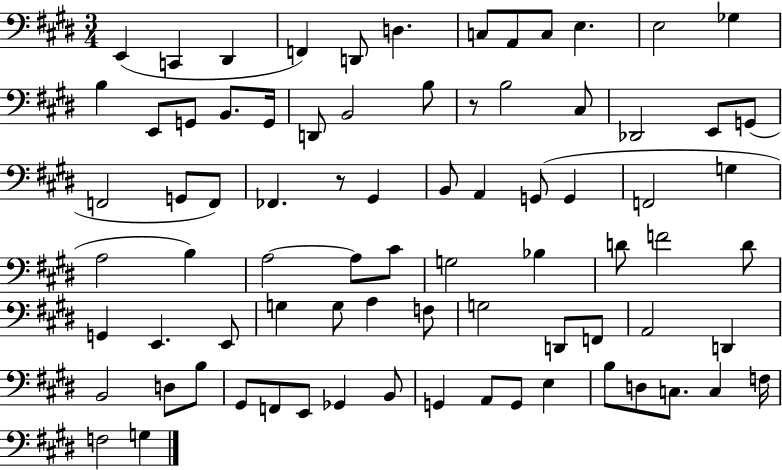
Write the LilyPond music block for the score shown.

{
  \clef bass
  \numericTimeSignature
  \time 3/4
  \key e \major
  e,4( c,4 dis,4 | f,4) d,8 d4. | c8 a,8 c8 e4. | e2 ges4 | \break b4 e,8 g,8 b,8. g,16 | d,8 b,2 b8 | r8 b2 cis8 | des,2 e,8 g,8( | \break f,2 g,8 f,8) | fes,4. r8 gis,4 | b,8 a,4 g,8( g,4 | f,2 g4 | \break a2 b4) | a2~ a8 cis'8 | g2 bes4 | d'8 f'2 d'8 | \break g,4 e,4. e,8 | g4 g8 a4 f8 | g2 d,8 f,8 | a,2 d,4 | \break b,2 d8 b8 | gis,8 f,8 e,8 ges,4 b,8 | g,4 a,8 g,8 e4 | b8 d8 c8. c4 f16 | \break f2 g4 | \bar "|."
}